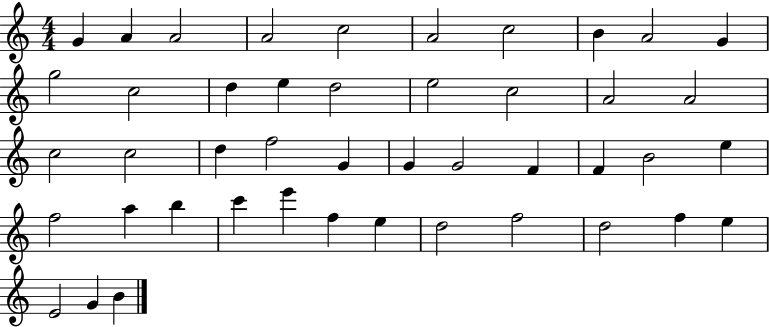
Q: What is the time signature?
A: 4/4